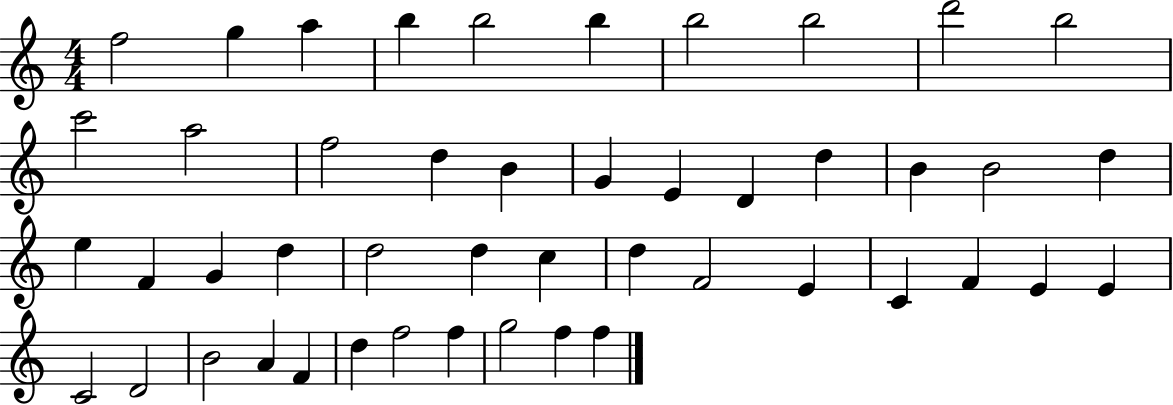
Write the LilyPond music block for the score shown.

{
  \clef treble
  \numericTimeSignature
  \time 4/4
  \key c \major
  f''2 g''4 a''4 | b''4 b''2 b''4 | b''2 b''2 | d'''2 b''2 | \break c'''2 a''2 | f''2 d''4 b'4 | g'4 e'4 d'4 d''4 | b'4 b'2 d''4 | \break e''4 f'4 g'4 d''4 | d''2 d''4 c''4 | d''4 f'2 e'4 | c'4 f'4 e'4 e'4 | \break c'2 d'2 | b'2 a'4 f'4 | d''4 f''2 f''4 | g''2 f''4 f''4 | \break \bar "|."
}